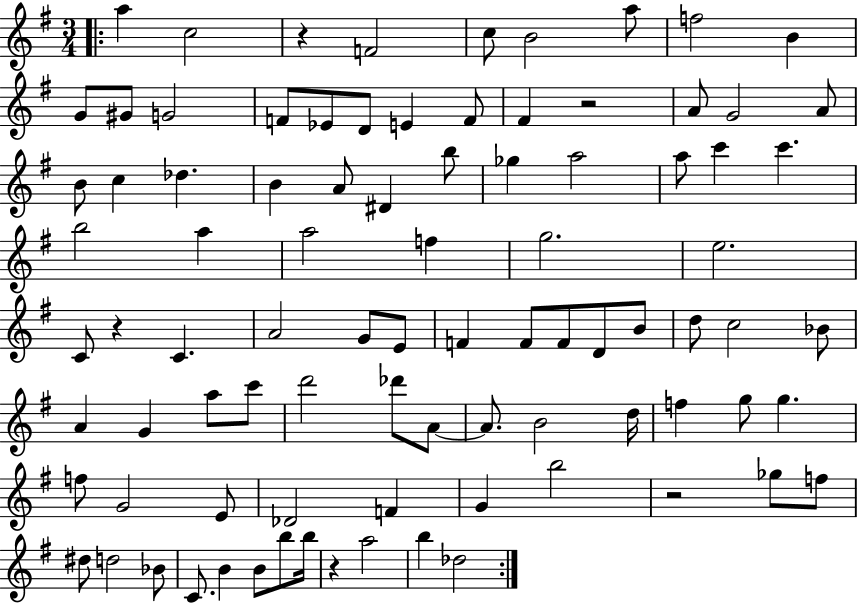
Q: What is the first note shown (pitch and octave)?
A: A5